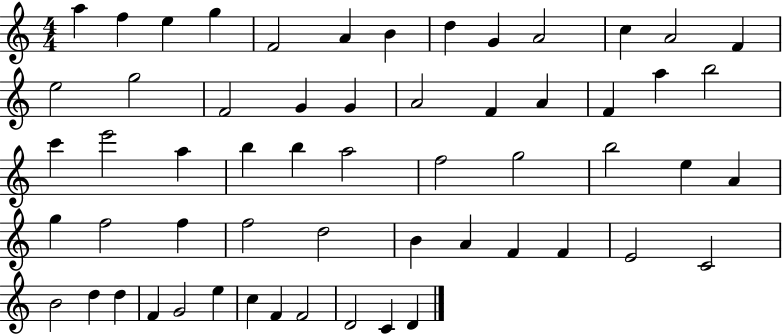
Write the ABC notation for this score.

X:1
T:
M:4/4
L:1/8
K:C
a2 f2 e2 g2 | F4 A2 B2 | d2 G2 A4 | c2 A4 F2 |
e4 g4 | F4 G2 G2 | A4 F2 A2 | F2 a2 b4 |
c'2 e'4 a2 | b2 b2 a4 | f4 g4 | b4 e2 A2 |
g2 f4 f2 | f4 d4 | B2 A2 F2 F2 | E4 C4 |
B4 d2 d2 | F2 G4 e2 | c2 F2 F4 | D4 C2 D2 |]